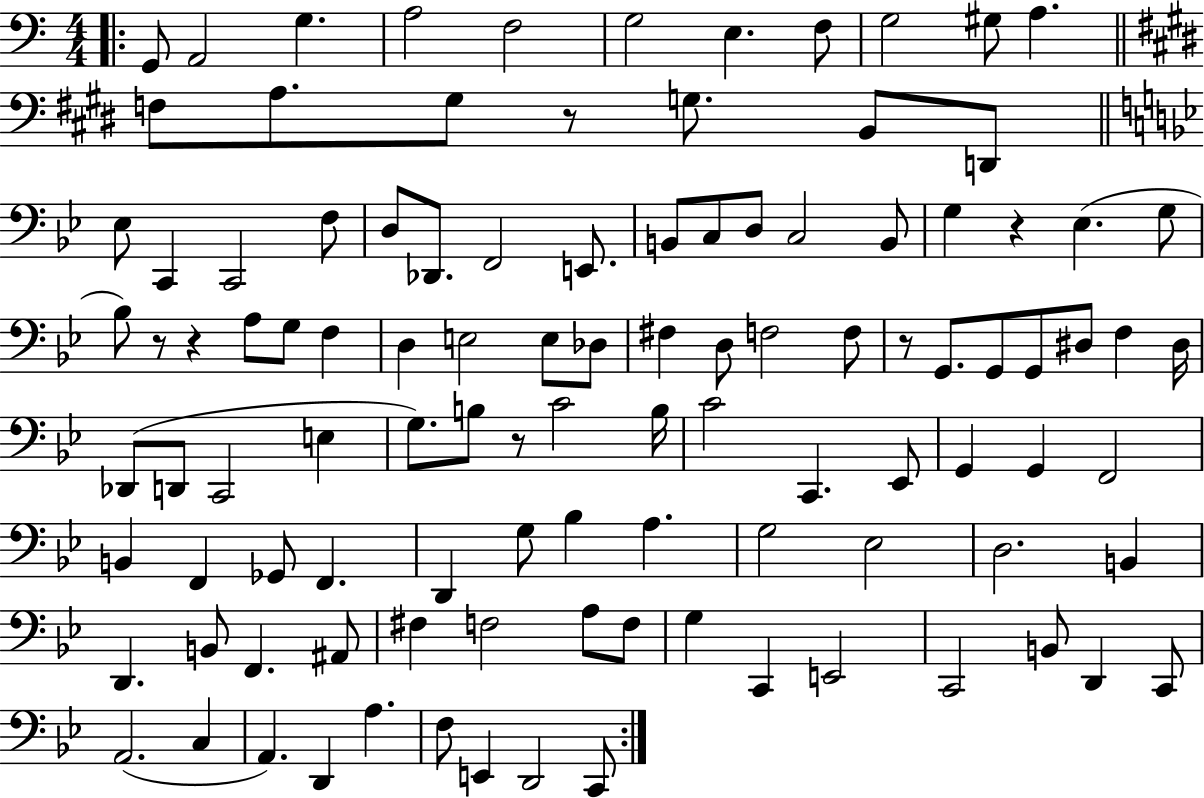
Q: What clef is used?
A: bass